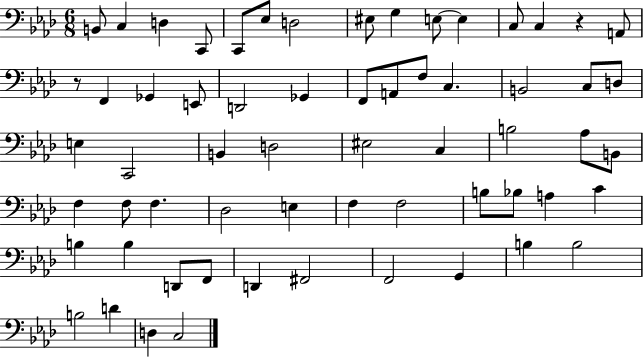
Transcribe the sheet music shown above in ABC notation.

X:1
T:
M:6/8
L:1/8
K:Ab clef=bass
=B,, C,2 =D,2 C,, | C,, E, =D,4 | ^E, G,2 =E,- =E,2 | C, C,2 z2 =A,, |
z F,,2 _G,,2 =E,, | =D,,4 _G,,2 | F,, =A,, F, C,3 | =B,,4 C, =D, |
=E,2 C,,4 | =B,,2 =D,4 | ^E,4 C,2 | =B,4 A, =B,, |
F,2 F, F,3 | D,4 =E,2 | F,2 F,4 | =B, _B, =A,2 C2 |
=B,2 =B,2 =D,, F,, | =D,,2 ^F,,4 | F,,4 G,,2 | =B,2 =B,4 |
=B,4 =D2 | =D,2 C,4 |]